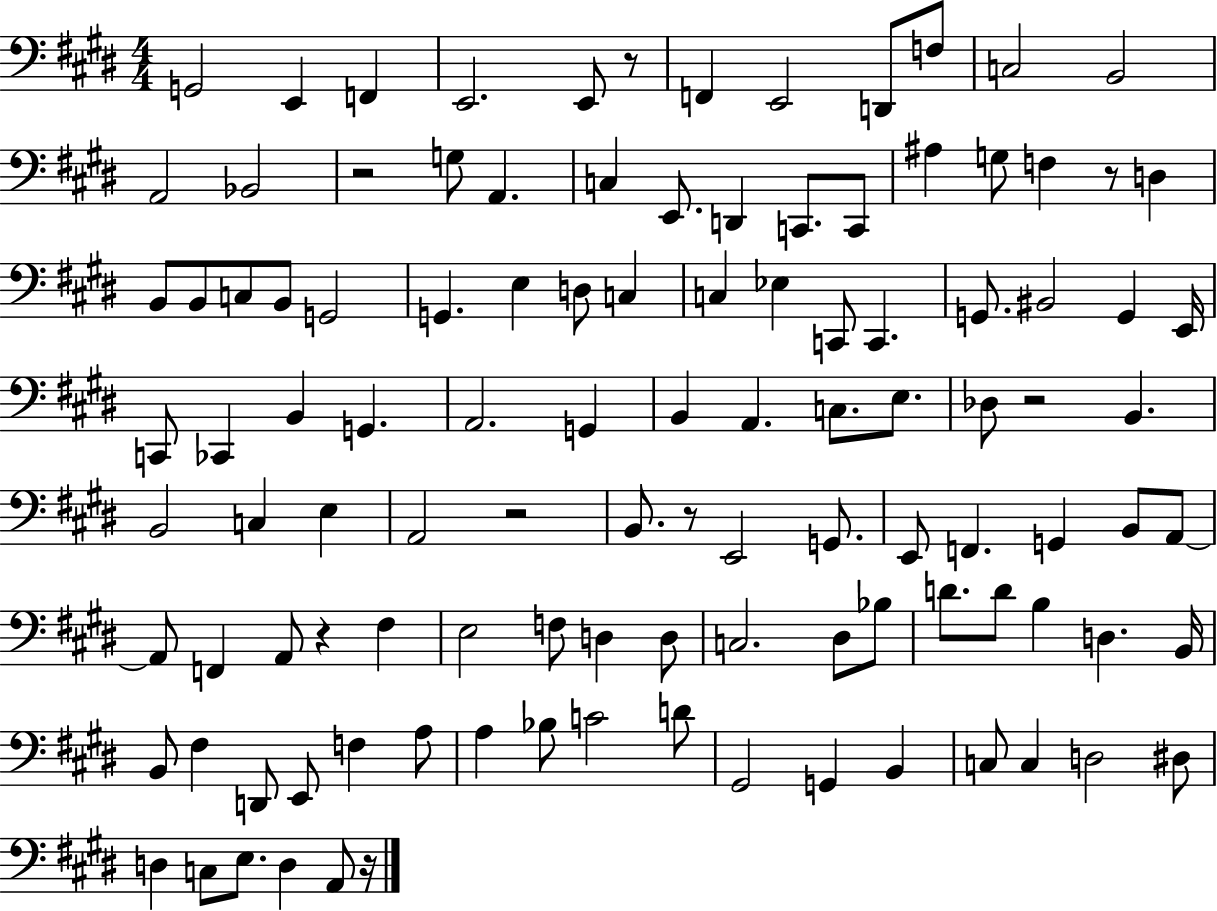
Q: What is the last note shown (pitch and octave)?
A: A2